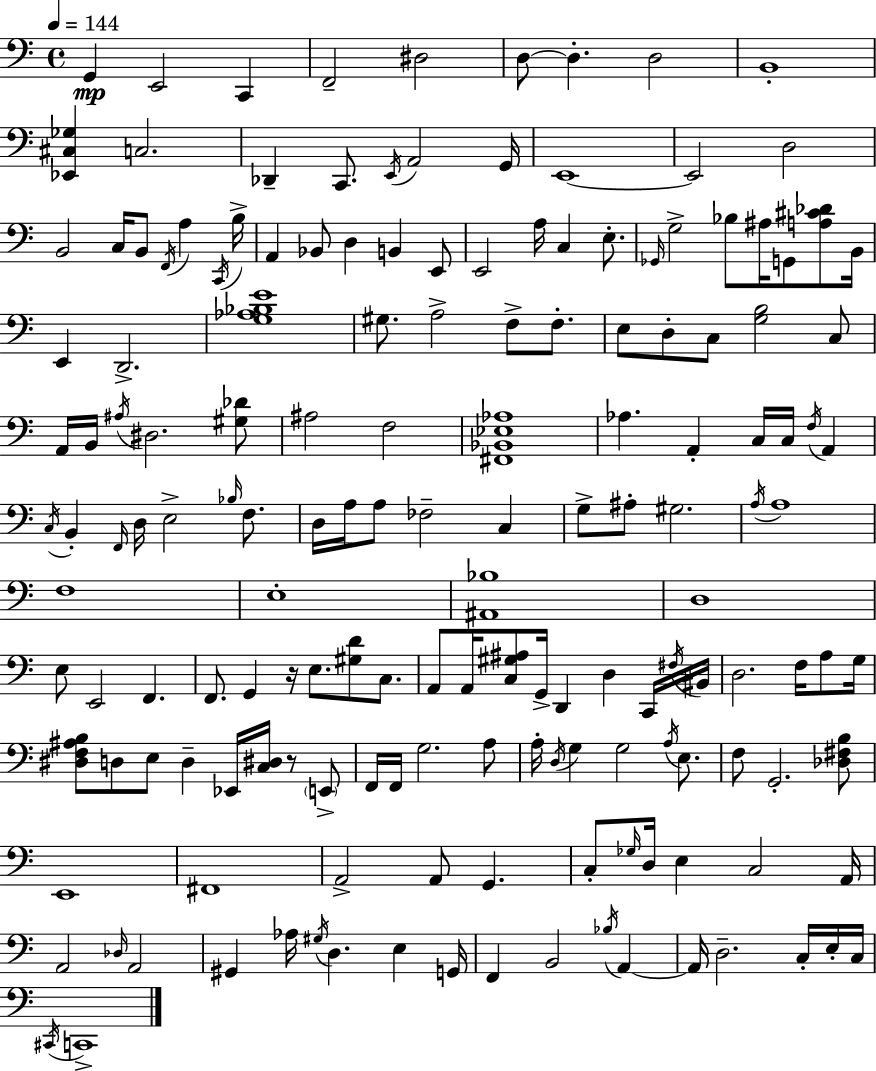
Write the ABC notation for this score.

X:1
T:
M:C
L:1/8
Q:1/4=144
K:C clef=bass
!mp!G,,2 E,,4 C,,2 | !tenuto!F,,4 ^D,4 | D,- .D,3 D,4 | .B,,8 |
[_E,,^C,_G,]2 =C,6 | !tenuto!_D,,2 C,,3/2 {/E,,/2} A,,4 G,,/2 | E,,8- | E,,4 D,4 |
B,,4 C,/2 B,, {/F,,/2} A,2 {/C,,/2} !accent!B,/2 | A,,2 _B,, D,2 =B,,2 E,, | E,,4 A,/2 C,2 .E,3/2 | {_G,,/2} !accent!=G,4 _B, ^A,/2 =G,, [=A,^C_D] =B,,/2 |
E,,2 !accent!D,,6 | [G,_A,_B,E]8 | ^G,3/2 !accent!A,4 !accent!F, .F,3/2 | E, .D, C, [G,B,]4 C, |
A,,/2 B,,/2 {/^A,/2} ^D,6 [^G,_D] | ^A,4 F,4 | [^F,,_B,,_E,_A,]8 | _A,3 .=A,,2 C,/2 C,/2 {/F,/2} =A,,2 |
{/C,/2} .B,,2 {F,,/2} D,/2 !accent!E,4 {_B,/2} F,3/2 | D,/2 A,/2 A, !tenuto!_F,4 C,2 | !accent!G, .^A, ^G,6 | {/A,/2} A,8 |
F,8 | .E,8 | [^A,,_B,]8 | D,8 |
E, E,,4 F,,3 | F,,3/2 G,,2 z/2 E,3/2 [^G,D] C,3/2 | A,, A,,/2 [C,^G,^A,] !accent!=G,,/2 D,,2 D,2 C,,/2 {/^F,/2} ^B,,/2 | D,6 F,/2 A, G,/2 |
[^D,F,^A,B,] =D, E, !tenuto!=D,2 _E,,/2 [C,^D,]/2 z !accent!=E,, | F,,/2 F,,/2 G,6 A, | .A,/2 {/D,/2} G,2 G,4 {/A,/2} E,3/2 | F, .G,,6 [_D,^F,B,] |
E,,8 | ^F,,8 | !accent!A,,4 A,, G,,3 | .C, {_G,/2} D,/2 E,2 C,4 A,,/2 |
A,,4 {_D,/2} A,,4 | ^G,,2 _A,/2 {/^G,/2} D,3 E,2 =G,,/2 | F,,2 B,,4 {/_B,/2} A,,2- | A,,/2 !tenuto!D,6 .C,/2 .E,/2 C,/2 |
{/^C,,/2} !accent!=C,,8 |]